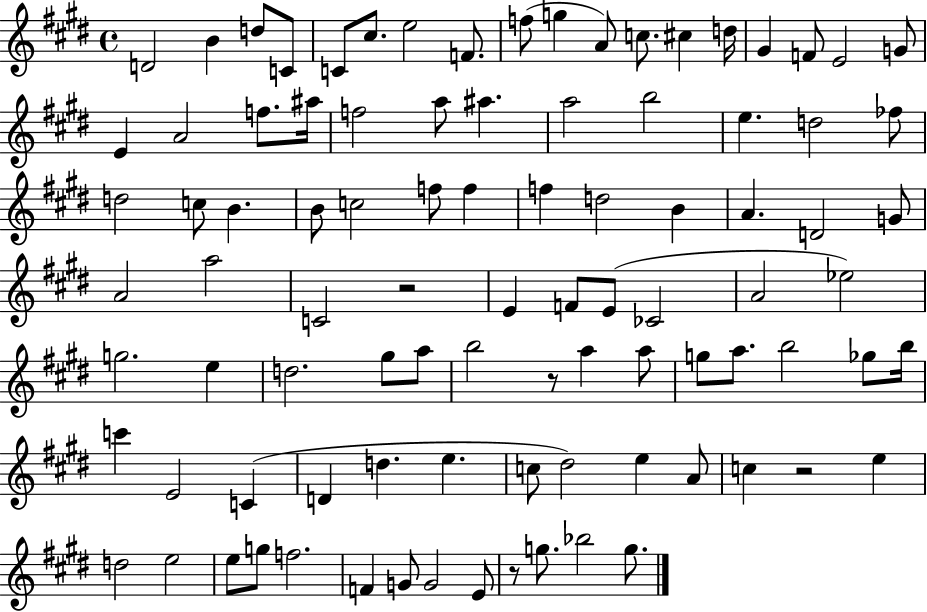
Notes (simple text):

D4/h B4/q D5/e C4/e C4/e C#5/e. E5/h F4/e. F5/e G5/q A4/e C5/e. C#5/q D5/s G#4/q F4/e E4/h G4/e E4/q A4/h F5/e. A#5/s F5/h A5/e A#5/q. A5/h B5/h E5/q. D5/h Fb5/e D5/h C5/e B4/q. B4/e C5/h F5/e F5/q F5/q D5/h B4/q A4/q. D4/h G4/e A4/h A5/h C4/h R/h E4/q F4/e E4/e Cb4/h A4/h Eb5/h G5/h. E5/q D5/h. G#5/e A5/e B5/h R/e A5/q A5/e G5/e A5/e. B5/h Gb5/e B5/s C6/q E4/h C4/q D4/q D5/q. E5/q. C5/e D#5/h E5/q A4/e C5/q R/h E5/q D5/h E5/h E5/e G5/e F5/h. F4/q G4/e G4/h E4/e R/e G5/e. Bb5/h G5/e.